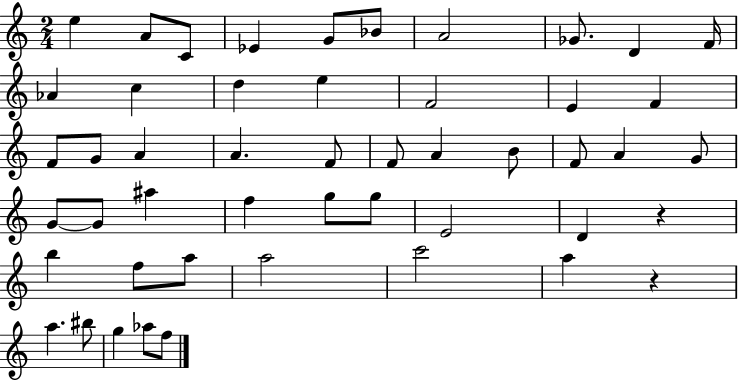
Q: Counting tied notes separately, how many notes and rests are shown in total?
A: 49